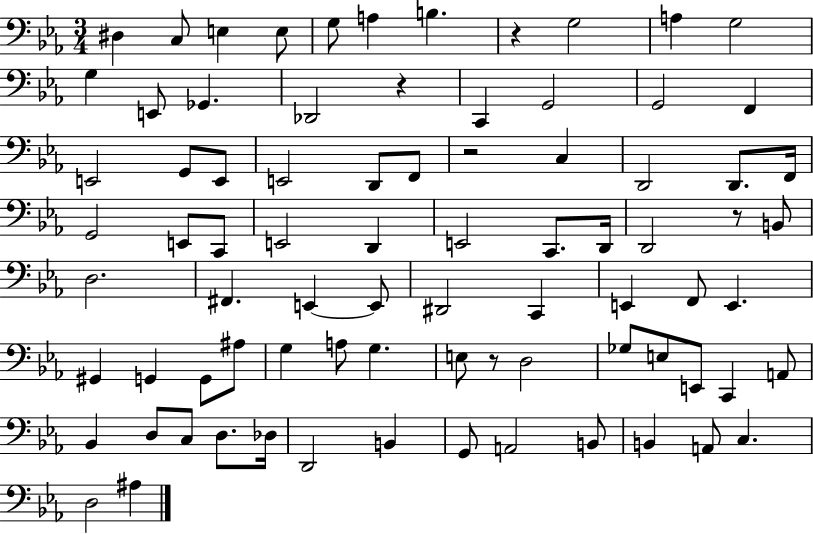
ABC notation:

X:1
T:
M:3/4
L:1/8
K:Eb clef=bass
^D,2 C, =E,2 =E, | G, =A,2 =B,3 | z2 G,4 | =A,2 G,4 |
G,2 =E,, _G,,3 | _D,,4 z2 | C,,2 G,,4 | G,,4 F,,2 |
=E,,4 G,, =E,, | =E,,4 D,, F,, | z4 C,2 | D,,4 D,,3/2 F,,/2 |
G,,4 =E,, C,, | =E,,4 D,,2 | =E,,4 C,,3/2 D,,/2 | D,,4 z =B,, |
D,6 | ^F,,3 =E,,2- =E,, | ^D,,4 C,,2 | =E,,2 F,, =E,,3 |
^G,,2 =G,,2 =G,, ^A, | G,2 =A, G,3 | =E, z D,4 | _G, =E, =E,, C,,2 =A,, |
B,,2 D, C, D,3/2 _D,/2 | D,,4 =B,,2 | G,, =A,,4 =B,, | =B,,2 =A,, C,3 |
D,4 ^A,2 |]